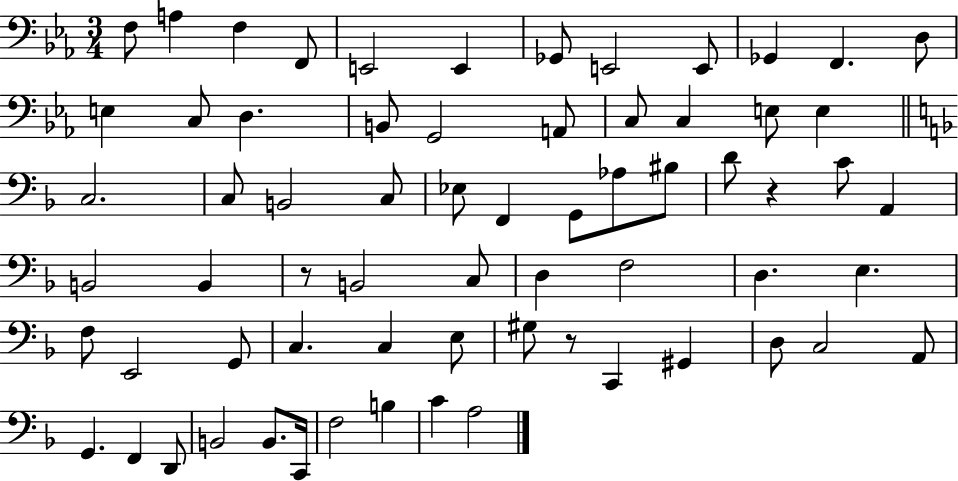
F3/e A3/q F3/q F2/e E2/h E2/q Gb2/e E2/h E2/e Gb2/q F2/q. D3/e E3/q C3/e D3/q. B2/e G2/h A2/e C3/e C3/q E3/e E3/q C3/h. C3/e B2/h C3/e Eb3/e F2/q G2/e Ab3/e B#3/e D4/e R/q C4/e A2/q B2/h B2/q R/e B2/h C3/e D3/q F3/h D3/q. E3/q. F3/e E2/h G2/e C3/q. C3/q E3/e G#3/e R/e C2/q G#2/q D3/e C3/h A2/e G2/q. F2/q D2/e B2/h B2/e. C2/s F3/h B3/q C4/q A3/h